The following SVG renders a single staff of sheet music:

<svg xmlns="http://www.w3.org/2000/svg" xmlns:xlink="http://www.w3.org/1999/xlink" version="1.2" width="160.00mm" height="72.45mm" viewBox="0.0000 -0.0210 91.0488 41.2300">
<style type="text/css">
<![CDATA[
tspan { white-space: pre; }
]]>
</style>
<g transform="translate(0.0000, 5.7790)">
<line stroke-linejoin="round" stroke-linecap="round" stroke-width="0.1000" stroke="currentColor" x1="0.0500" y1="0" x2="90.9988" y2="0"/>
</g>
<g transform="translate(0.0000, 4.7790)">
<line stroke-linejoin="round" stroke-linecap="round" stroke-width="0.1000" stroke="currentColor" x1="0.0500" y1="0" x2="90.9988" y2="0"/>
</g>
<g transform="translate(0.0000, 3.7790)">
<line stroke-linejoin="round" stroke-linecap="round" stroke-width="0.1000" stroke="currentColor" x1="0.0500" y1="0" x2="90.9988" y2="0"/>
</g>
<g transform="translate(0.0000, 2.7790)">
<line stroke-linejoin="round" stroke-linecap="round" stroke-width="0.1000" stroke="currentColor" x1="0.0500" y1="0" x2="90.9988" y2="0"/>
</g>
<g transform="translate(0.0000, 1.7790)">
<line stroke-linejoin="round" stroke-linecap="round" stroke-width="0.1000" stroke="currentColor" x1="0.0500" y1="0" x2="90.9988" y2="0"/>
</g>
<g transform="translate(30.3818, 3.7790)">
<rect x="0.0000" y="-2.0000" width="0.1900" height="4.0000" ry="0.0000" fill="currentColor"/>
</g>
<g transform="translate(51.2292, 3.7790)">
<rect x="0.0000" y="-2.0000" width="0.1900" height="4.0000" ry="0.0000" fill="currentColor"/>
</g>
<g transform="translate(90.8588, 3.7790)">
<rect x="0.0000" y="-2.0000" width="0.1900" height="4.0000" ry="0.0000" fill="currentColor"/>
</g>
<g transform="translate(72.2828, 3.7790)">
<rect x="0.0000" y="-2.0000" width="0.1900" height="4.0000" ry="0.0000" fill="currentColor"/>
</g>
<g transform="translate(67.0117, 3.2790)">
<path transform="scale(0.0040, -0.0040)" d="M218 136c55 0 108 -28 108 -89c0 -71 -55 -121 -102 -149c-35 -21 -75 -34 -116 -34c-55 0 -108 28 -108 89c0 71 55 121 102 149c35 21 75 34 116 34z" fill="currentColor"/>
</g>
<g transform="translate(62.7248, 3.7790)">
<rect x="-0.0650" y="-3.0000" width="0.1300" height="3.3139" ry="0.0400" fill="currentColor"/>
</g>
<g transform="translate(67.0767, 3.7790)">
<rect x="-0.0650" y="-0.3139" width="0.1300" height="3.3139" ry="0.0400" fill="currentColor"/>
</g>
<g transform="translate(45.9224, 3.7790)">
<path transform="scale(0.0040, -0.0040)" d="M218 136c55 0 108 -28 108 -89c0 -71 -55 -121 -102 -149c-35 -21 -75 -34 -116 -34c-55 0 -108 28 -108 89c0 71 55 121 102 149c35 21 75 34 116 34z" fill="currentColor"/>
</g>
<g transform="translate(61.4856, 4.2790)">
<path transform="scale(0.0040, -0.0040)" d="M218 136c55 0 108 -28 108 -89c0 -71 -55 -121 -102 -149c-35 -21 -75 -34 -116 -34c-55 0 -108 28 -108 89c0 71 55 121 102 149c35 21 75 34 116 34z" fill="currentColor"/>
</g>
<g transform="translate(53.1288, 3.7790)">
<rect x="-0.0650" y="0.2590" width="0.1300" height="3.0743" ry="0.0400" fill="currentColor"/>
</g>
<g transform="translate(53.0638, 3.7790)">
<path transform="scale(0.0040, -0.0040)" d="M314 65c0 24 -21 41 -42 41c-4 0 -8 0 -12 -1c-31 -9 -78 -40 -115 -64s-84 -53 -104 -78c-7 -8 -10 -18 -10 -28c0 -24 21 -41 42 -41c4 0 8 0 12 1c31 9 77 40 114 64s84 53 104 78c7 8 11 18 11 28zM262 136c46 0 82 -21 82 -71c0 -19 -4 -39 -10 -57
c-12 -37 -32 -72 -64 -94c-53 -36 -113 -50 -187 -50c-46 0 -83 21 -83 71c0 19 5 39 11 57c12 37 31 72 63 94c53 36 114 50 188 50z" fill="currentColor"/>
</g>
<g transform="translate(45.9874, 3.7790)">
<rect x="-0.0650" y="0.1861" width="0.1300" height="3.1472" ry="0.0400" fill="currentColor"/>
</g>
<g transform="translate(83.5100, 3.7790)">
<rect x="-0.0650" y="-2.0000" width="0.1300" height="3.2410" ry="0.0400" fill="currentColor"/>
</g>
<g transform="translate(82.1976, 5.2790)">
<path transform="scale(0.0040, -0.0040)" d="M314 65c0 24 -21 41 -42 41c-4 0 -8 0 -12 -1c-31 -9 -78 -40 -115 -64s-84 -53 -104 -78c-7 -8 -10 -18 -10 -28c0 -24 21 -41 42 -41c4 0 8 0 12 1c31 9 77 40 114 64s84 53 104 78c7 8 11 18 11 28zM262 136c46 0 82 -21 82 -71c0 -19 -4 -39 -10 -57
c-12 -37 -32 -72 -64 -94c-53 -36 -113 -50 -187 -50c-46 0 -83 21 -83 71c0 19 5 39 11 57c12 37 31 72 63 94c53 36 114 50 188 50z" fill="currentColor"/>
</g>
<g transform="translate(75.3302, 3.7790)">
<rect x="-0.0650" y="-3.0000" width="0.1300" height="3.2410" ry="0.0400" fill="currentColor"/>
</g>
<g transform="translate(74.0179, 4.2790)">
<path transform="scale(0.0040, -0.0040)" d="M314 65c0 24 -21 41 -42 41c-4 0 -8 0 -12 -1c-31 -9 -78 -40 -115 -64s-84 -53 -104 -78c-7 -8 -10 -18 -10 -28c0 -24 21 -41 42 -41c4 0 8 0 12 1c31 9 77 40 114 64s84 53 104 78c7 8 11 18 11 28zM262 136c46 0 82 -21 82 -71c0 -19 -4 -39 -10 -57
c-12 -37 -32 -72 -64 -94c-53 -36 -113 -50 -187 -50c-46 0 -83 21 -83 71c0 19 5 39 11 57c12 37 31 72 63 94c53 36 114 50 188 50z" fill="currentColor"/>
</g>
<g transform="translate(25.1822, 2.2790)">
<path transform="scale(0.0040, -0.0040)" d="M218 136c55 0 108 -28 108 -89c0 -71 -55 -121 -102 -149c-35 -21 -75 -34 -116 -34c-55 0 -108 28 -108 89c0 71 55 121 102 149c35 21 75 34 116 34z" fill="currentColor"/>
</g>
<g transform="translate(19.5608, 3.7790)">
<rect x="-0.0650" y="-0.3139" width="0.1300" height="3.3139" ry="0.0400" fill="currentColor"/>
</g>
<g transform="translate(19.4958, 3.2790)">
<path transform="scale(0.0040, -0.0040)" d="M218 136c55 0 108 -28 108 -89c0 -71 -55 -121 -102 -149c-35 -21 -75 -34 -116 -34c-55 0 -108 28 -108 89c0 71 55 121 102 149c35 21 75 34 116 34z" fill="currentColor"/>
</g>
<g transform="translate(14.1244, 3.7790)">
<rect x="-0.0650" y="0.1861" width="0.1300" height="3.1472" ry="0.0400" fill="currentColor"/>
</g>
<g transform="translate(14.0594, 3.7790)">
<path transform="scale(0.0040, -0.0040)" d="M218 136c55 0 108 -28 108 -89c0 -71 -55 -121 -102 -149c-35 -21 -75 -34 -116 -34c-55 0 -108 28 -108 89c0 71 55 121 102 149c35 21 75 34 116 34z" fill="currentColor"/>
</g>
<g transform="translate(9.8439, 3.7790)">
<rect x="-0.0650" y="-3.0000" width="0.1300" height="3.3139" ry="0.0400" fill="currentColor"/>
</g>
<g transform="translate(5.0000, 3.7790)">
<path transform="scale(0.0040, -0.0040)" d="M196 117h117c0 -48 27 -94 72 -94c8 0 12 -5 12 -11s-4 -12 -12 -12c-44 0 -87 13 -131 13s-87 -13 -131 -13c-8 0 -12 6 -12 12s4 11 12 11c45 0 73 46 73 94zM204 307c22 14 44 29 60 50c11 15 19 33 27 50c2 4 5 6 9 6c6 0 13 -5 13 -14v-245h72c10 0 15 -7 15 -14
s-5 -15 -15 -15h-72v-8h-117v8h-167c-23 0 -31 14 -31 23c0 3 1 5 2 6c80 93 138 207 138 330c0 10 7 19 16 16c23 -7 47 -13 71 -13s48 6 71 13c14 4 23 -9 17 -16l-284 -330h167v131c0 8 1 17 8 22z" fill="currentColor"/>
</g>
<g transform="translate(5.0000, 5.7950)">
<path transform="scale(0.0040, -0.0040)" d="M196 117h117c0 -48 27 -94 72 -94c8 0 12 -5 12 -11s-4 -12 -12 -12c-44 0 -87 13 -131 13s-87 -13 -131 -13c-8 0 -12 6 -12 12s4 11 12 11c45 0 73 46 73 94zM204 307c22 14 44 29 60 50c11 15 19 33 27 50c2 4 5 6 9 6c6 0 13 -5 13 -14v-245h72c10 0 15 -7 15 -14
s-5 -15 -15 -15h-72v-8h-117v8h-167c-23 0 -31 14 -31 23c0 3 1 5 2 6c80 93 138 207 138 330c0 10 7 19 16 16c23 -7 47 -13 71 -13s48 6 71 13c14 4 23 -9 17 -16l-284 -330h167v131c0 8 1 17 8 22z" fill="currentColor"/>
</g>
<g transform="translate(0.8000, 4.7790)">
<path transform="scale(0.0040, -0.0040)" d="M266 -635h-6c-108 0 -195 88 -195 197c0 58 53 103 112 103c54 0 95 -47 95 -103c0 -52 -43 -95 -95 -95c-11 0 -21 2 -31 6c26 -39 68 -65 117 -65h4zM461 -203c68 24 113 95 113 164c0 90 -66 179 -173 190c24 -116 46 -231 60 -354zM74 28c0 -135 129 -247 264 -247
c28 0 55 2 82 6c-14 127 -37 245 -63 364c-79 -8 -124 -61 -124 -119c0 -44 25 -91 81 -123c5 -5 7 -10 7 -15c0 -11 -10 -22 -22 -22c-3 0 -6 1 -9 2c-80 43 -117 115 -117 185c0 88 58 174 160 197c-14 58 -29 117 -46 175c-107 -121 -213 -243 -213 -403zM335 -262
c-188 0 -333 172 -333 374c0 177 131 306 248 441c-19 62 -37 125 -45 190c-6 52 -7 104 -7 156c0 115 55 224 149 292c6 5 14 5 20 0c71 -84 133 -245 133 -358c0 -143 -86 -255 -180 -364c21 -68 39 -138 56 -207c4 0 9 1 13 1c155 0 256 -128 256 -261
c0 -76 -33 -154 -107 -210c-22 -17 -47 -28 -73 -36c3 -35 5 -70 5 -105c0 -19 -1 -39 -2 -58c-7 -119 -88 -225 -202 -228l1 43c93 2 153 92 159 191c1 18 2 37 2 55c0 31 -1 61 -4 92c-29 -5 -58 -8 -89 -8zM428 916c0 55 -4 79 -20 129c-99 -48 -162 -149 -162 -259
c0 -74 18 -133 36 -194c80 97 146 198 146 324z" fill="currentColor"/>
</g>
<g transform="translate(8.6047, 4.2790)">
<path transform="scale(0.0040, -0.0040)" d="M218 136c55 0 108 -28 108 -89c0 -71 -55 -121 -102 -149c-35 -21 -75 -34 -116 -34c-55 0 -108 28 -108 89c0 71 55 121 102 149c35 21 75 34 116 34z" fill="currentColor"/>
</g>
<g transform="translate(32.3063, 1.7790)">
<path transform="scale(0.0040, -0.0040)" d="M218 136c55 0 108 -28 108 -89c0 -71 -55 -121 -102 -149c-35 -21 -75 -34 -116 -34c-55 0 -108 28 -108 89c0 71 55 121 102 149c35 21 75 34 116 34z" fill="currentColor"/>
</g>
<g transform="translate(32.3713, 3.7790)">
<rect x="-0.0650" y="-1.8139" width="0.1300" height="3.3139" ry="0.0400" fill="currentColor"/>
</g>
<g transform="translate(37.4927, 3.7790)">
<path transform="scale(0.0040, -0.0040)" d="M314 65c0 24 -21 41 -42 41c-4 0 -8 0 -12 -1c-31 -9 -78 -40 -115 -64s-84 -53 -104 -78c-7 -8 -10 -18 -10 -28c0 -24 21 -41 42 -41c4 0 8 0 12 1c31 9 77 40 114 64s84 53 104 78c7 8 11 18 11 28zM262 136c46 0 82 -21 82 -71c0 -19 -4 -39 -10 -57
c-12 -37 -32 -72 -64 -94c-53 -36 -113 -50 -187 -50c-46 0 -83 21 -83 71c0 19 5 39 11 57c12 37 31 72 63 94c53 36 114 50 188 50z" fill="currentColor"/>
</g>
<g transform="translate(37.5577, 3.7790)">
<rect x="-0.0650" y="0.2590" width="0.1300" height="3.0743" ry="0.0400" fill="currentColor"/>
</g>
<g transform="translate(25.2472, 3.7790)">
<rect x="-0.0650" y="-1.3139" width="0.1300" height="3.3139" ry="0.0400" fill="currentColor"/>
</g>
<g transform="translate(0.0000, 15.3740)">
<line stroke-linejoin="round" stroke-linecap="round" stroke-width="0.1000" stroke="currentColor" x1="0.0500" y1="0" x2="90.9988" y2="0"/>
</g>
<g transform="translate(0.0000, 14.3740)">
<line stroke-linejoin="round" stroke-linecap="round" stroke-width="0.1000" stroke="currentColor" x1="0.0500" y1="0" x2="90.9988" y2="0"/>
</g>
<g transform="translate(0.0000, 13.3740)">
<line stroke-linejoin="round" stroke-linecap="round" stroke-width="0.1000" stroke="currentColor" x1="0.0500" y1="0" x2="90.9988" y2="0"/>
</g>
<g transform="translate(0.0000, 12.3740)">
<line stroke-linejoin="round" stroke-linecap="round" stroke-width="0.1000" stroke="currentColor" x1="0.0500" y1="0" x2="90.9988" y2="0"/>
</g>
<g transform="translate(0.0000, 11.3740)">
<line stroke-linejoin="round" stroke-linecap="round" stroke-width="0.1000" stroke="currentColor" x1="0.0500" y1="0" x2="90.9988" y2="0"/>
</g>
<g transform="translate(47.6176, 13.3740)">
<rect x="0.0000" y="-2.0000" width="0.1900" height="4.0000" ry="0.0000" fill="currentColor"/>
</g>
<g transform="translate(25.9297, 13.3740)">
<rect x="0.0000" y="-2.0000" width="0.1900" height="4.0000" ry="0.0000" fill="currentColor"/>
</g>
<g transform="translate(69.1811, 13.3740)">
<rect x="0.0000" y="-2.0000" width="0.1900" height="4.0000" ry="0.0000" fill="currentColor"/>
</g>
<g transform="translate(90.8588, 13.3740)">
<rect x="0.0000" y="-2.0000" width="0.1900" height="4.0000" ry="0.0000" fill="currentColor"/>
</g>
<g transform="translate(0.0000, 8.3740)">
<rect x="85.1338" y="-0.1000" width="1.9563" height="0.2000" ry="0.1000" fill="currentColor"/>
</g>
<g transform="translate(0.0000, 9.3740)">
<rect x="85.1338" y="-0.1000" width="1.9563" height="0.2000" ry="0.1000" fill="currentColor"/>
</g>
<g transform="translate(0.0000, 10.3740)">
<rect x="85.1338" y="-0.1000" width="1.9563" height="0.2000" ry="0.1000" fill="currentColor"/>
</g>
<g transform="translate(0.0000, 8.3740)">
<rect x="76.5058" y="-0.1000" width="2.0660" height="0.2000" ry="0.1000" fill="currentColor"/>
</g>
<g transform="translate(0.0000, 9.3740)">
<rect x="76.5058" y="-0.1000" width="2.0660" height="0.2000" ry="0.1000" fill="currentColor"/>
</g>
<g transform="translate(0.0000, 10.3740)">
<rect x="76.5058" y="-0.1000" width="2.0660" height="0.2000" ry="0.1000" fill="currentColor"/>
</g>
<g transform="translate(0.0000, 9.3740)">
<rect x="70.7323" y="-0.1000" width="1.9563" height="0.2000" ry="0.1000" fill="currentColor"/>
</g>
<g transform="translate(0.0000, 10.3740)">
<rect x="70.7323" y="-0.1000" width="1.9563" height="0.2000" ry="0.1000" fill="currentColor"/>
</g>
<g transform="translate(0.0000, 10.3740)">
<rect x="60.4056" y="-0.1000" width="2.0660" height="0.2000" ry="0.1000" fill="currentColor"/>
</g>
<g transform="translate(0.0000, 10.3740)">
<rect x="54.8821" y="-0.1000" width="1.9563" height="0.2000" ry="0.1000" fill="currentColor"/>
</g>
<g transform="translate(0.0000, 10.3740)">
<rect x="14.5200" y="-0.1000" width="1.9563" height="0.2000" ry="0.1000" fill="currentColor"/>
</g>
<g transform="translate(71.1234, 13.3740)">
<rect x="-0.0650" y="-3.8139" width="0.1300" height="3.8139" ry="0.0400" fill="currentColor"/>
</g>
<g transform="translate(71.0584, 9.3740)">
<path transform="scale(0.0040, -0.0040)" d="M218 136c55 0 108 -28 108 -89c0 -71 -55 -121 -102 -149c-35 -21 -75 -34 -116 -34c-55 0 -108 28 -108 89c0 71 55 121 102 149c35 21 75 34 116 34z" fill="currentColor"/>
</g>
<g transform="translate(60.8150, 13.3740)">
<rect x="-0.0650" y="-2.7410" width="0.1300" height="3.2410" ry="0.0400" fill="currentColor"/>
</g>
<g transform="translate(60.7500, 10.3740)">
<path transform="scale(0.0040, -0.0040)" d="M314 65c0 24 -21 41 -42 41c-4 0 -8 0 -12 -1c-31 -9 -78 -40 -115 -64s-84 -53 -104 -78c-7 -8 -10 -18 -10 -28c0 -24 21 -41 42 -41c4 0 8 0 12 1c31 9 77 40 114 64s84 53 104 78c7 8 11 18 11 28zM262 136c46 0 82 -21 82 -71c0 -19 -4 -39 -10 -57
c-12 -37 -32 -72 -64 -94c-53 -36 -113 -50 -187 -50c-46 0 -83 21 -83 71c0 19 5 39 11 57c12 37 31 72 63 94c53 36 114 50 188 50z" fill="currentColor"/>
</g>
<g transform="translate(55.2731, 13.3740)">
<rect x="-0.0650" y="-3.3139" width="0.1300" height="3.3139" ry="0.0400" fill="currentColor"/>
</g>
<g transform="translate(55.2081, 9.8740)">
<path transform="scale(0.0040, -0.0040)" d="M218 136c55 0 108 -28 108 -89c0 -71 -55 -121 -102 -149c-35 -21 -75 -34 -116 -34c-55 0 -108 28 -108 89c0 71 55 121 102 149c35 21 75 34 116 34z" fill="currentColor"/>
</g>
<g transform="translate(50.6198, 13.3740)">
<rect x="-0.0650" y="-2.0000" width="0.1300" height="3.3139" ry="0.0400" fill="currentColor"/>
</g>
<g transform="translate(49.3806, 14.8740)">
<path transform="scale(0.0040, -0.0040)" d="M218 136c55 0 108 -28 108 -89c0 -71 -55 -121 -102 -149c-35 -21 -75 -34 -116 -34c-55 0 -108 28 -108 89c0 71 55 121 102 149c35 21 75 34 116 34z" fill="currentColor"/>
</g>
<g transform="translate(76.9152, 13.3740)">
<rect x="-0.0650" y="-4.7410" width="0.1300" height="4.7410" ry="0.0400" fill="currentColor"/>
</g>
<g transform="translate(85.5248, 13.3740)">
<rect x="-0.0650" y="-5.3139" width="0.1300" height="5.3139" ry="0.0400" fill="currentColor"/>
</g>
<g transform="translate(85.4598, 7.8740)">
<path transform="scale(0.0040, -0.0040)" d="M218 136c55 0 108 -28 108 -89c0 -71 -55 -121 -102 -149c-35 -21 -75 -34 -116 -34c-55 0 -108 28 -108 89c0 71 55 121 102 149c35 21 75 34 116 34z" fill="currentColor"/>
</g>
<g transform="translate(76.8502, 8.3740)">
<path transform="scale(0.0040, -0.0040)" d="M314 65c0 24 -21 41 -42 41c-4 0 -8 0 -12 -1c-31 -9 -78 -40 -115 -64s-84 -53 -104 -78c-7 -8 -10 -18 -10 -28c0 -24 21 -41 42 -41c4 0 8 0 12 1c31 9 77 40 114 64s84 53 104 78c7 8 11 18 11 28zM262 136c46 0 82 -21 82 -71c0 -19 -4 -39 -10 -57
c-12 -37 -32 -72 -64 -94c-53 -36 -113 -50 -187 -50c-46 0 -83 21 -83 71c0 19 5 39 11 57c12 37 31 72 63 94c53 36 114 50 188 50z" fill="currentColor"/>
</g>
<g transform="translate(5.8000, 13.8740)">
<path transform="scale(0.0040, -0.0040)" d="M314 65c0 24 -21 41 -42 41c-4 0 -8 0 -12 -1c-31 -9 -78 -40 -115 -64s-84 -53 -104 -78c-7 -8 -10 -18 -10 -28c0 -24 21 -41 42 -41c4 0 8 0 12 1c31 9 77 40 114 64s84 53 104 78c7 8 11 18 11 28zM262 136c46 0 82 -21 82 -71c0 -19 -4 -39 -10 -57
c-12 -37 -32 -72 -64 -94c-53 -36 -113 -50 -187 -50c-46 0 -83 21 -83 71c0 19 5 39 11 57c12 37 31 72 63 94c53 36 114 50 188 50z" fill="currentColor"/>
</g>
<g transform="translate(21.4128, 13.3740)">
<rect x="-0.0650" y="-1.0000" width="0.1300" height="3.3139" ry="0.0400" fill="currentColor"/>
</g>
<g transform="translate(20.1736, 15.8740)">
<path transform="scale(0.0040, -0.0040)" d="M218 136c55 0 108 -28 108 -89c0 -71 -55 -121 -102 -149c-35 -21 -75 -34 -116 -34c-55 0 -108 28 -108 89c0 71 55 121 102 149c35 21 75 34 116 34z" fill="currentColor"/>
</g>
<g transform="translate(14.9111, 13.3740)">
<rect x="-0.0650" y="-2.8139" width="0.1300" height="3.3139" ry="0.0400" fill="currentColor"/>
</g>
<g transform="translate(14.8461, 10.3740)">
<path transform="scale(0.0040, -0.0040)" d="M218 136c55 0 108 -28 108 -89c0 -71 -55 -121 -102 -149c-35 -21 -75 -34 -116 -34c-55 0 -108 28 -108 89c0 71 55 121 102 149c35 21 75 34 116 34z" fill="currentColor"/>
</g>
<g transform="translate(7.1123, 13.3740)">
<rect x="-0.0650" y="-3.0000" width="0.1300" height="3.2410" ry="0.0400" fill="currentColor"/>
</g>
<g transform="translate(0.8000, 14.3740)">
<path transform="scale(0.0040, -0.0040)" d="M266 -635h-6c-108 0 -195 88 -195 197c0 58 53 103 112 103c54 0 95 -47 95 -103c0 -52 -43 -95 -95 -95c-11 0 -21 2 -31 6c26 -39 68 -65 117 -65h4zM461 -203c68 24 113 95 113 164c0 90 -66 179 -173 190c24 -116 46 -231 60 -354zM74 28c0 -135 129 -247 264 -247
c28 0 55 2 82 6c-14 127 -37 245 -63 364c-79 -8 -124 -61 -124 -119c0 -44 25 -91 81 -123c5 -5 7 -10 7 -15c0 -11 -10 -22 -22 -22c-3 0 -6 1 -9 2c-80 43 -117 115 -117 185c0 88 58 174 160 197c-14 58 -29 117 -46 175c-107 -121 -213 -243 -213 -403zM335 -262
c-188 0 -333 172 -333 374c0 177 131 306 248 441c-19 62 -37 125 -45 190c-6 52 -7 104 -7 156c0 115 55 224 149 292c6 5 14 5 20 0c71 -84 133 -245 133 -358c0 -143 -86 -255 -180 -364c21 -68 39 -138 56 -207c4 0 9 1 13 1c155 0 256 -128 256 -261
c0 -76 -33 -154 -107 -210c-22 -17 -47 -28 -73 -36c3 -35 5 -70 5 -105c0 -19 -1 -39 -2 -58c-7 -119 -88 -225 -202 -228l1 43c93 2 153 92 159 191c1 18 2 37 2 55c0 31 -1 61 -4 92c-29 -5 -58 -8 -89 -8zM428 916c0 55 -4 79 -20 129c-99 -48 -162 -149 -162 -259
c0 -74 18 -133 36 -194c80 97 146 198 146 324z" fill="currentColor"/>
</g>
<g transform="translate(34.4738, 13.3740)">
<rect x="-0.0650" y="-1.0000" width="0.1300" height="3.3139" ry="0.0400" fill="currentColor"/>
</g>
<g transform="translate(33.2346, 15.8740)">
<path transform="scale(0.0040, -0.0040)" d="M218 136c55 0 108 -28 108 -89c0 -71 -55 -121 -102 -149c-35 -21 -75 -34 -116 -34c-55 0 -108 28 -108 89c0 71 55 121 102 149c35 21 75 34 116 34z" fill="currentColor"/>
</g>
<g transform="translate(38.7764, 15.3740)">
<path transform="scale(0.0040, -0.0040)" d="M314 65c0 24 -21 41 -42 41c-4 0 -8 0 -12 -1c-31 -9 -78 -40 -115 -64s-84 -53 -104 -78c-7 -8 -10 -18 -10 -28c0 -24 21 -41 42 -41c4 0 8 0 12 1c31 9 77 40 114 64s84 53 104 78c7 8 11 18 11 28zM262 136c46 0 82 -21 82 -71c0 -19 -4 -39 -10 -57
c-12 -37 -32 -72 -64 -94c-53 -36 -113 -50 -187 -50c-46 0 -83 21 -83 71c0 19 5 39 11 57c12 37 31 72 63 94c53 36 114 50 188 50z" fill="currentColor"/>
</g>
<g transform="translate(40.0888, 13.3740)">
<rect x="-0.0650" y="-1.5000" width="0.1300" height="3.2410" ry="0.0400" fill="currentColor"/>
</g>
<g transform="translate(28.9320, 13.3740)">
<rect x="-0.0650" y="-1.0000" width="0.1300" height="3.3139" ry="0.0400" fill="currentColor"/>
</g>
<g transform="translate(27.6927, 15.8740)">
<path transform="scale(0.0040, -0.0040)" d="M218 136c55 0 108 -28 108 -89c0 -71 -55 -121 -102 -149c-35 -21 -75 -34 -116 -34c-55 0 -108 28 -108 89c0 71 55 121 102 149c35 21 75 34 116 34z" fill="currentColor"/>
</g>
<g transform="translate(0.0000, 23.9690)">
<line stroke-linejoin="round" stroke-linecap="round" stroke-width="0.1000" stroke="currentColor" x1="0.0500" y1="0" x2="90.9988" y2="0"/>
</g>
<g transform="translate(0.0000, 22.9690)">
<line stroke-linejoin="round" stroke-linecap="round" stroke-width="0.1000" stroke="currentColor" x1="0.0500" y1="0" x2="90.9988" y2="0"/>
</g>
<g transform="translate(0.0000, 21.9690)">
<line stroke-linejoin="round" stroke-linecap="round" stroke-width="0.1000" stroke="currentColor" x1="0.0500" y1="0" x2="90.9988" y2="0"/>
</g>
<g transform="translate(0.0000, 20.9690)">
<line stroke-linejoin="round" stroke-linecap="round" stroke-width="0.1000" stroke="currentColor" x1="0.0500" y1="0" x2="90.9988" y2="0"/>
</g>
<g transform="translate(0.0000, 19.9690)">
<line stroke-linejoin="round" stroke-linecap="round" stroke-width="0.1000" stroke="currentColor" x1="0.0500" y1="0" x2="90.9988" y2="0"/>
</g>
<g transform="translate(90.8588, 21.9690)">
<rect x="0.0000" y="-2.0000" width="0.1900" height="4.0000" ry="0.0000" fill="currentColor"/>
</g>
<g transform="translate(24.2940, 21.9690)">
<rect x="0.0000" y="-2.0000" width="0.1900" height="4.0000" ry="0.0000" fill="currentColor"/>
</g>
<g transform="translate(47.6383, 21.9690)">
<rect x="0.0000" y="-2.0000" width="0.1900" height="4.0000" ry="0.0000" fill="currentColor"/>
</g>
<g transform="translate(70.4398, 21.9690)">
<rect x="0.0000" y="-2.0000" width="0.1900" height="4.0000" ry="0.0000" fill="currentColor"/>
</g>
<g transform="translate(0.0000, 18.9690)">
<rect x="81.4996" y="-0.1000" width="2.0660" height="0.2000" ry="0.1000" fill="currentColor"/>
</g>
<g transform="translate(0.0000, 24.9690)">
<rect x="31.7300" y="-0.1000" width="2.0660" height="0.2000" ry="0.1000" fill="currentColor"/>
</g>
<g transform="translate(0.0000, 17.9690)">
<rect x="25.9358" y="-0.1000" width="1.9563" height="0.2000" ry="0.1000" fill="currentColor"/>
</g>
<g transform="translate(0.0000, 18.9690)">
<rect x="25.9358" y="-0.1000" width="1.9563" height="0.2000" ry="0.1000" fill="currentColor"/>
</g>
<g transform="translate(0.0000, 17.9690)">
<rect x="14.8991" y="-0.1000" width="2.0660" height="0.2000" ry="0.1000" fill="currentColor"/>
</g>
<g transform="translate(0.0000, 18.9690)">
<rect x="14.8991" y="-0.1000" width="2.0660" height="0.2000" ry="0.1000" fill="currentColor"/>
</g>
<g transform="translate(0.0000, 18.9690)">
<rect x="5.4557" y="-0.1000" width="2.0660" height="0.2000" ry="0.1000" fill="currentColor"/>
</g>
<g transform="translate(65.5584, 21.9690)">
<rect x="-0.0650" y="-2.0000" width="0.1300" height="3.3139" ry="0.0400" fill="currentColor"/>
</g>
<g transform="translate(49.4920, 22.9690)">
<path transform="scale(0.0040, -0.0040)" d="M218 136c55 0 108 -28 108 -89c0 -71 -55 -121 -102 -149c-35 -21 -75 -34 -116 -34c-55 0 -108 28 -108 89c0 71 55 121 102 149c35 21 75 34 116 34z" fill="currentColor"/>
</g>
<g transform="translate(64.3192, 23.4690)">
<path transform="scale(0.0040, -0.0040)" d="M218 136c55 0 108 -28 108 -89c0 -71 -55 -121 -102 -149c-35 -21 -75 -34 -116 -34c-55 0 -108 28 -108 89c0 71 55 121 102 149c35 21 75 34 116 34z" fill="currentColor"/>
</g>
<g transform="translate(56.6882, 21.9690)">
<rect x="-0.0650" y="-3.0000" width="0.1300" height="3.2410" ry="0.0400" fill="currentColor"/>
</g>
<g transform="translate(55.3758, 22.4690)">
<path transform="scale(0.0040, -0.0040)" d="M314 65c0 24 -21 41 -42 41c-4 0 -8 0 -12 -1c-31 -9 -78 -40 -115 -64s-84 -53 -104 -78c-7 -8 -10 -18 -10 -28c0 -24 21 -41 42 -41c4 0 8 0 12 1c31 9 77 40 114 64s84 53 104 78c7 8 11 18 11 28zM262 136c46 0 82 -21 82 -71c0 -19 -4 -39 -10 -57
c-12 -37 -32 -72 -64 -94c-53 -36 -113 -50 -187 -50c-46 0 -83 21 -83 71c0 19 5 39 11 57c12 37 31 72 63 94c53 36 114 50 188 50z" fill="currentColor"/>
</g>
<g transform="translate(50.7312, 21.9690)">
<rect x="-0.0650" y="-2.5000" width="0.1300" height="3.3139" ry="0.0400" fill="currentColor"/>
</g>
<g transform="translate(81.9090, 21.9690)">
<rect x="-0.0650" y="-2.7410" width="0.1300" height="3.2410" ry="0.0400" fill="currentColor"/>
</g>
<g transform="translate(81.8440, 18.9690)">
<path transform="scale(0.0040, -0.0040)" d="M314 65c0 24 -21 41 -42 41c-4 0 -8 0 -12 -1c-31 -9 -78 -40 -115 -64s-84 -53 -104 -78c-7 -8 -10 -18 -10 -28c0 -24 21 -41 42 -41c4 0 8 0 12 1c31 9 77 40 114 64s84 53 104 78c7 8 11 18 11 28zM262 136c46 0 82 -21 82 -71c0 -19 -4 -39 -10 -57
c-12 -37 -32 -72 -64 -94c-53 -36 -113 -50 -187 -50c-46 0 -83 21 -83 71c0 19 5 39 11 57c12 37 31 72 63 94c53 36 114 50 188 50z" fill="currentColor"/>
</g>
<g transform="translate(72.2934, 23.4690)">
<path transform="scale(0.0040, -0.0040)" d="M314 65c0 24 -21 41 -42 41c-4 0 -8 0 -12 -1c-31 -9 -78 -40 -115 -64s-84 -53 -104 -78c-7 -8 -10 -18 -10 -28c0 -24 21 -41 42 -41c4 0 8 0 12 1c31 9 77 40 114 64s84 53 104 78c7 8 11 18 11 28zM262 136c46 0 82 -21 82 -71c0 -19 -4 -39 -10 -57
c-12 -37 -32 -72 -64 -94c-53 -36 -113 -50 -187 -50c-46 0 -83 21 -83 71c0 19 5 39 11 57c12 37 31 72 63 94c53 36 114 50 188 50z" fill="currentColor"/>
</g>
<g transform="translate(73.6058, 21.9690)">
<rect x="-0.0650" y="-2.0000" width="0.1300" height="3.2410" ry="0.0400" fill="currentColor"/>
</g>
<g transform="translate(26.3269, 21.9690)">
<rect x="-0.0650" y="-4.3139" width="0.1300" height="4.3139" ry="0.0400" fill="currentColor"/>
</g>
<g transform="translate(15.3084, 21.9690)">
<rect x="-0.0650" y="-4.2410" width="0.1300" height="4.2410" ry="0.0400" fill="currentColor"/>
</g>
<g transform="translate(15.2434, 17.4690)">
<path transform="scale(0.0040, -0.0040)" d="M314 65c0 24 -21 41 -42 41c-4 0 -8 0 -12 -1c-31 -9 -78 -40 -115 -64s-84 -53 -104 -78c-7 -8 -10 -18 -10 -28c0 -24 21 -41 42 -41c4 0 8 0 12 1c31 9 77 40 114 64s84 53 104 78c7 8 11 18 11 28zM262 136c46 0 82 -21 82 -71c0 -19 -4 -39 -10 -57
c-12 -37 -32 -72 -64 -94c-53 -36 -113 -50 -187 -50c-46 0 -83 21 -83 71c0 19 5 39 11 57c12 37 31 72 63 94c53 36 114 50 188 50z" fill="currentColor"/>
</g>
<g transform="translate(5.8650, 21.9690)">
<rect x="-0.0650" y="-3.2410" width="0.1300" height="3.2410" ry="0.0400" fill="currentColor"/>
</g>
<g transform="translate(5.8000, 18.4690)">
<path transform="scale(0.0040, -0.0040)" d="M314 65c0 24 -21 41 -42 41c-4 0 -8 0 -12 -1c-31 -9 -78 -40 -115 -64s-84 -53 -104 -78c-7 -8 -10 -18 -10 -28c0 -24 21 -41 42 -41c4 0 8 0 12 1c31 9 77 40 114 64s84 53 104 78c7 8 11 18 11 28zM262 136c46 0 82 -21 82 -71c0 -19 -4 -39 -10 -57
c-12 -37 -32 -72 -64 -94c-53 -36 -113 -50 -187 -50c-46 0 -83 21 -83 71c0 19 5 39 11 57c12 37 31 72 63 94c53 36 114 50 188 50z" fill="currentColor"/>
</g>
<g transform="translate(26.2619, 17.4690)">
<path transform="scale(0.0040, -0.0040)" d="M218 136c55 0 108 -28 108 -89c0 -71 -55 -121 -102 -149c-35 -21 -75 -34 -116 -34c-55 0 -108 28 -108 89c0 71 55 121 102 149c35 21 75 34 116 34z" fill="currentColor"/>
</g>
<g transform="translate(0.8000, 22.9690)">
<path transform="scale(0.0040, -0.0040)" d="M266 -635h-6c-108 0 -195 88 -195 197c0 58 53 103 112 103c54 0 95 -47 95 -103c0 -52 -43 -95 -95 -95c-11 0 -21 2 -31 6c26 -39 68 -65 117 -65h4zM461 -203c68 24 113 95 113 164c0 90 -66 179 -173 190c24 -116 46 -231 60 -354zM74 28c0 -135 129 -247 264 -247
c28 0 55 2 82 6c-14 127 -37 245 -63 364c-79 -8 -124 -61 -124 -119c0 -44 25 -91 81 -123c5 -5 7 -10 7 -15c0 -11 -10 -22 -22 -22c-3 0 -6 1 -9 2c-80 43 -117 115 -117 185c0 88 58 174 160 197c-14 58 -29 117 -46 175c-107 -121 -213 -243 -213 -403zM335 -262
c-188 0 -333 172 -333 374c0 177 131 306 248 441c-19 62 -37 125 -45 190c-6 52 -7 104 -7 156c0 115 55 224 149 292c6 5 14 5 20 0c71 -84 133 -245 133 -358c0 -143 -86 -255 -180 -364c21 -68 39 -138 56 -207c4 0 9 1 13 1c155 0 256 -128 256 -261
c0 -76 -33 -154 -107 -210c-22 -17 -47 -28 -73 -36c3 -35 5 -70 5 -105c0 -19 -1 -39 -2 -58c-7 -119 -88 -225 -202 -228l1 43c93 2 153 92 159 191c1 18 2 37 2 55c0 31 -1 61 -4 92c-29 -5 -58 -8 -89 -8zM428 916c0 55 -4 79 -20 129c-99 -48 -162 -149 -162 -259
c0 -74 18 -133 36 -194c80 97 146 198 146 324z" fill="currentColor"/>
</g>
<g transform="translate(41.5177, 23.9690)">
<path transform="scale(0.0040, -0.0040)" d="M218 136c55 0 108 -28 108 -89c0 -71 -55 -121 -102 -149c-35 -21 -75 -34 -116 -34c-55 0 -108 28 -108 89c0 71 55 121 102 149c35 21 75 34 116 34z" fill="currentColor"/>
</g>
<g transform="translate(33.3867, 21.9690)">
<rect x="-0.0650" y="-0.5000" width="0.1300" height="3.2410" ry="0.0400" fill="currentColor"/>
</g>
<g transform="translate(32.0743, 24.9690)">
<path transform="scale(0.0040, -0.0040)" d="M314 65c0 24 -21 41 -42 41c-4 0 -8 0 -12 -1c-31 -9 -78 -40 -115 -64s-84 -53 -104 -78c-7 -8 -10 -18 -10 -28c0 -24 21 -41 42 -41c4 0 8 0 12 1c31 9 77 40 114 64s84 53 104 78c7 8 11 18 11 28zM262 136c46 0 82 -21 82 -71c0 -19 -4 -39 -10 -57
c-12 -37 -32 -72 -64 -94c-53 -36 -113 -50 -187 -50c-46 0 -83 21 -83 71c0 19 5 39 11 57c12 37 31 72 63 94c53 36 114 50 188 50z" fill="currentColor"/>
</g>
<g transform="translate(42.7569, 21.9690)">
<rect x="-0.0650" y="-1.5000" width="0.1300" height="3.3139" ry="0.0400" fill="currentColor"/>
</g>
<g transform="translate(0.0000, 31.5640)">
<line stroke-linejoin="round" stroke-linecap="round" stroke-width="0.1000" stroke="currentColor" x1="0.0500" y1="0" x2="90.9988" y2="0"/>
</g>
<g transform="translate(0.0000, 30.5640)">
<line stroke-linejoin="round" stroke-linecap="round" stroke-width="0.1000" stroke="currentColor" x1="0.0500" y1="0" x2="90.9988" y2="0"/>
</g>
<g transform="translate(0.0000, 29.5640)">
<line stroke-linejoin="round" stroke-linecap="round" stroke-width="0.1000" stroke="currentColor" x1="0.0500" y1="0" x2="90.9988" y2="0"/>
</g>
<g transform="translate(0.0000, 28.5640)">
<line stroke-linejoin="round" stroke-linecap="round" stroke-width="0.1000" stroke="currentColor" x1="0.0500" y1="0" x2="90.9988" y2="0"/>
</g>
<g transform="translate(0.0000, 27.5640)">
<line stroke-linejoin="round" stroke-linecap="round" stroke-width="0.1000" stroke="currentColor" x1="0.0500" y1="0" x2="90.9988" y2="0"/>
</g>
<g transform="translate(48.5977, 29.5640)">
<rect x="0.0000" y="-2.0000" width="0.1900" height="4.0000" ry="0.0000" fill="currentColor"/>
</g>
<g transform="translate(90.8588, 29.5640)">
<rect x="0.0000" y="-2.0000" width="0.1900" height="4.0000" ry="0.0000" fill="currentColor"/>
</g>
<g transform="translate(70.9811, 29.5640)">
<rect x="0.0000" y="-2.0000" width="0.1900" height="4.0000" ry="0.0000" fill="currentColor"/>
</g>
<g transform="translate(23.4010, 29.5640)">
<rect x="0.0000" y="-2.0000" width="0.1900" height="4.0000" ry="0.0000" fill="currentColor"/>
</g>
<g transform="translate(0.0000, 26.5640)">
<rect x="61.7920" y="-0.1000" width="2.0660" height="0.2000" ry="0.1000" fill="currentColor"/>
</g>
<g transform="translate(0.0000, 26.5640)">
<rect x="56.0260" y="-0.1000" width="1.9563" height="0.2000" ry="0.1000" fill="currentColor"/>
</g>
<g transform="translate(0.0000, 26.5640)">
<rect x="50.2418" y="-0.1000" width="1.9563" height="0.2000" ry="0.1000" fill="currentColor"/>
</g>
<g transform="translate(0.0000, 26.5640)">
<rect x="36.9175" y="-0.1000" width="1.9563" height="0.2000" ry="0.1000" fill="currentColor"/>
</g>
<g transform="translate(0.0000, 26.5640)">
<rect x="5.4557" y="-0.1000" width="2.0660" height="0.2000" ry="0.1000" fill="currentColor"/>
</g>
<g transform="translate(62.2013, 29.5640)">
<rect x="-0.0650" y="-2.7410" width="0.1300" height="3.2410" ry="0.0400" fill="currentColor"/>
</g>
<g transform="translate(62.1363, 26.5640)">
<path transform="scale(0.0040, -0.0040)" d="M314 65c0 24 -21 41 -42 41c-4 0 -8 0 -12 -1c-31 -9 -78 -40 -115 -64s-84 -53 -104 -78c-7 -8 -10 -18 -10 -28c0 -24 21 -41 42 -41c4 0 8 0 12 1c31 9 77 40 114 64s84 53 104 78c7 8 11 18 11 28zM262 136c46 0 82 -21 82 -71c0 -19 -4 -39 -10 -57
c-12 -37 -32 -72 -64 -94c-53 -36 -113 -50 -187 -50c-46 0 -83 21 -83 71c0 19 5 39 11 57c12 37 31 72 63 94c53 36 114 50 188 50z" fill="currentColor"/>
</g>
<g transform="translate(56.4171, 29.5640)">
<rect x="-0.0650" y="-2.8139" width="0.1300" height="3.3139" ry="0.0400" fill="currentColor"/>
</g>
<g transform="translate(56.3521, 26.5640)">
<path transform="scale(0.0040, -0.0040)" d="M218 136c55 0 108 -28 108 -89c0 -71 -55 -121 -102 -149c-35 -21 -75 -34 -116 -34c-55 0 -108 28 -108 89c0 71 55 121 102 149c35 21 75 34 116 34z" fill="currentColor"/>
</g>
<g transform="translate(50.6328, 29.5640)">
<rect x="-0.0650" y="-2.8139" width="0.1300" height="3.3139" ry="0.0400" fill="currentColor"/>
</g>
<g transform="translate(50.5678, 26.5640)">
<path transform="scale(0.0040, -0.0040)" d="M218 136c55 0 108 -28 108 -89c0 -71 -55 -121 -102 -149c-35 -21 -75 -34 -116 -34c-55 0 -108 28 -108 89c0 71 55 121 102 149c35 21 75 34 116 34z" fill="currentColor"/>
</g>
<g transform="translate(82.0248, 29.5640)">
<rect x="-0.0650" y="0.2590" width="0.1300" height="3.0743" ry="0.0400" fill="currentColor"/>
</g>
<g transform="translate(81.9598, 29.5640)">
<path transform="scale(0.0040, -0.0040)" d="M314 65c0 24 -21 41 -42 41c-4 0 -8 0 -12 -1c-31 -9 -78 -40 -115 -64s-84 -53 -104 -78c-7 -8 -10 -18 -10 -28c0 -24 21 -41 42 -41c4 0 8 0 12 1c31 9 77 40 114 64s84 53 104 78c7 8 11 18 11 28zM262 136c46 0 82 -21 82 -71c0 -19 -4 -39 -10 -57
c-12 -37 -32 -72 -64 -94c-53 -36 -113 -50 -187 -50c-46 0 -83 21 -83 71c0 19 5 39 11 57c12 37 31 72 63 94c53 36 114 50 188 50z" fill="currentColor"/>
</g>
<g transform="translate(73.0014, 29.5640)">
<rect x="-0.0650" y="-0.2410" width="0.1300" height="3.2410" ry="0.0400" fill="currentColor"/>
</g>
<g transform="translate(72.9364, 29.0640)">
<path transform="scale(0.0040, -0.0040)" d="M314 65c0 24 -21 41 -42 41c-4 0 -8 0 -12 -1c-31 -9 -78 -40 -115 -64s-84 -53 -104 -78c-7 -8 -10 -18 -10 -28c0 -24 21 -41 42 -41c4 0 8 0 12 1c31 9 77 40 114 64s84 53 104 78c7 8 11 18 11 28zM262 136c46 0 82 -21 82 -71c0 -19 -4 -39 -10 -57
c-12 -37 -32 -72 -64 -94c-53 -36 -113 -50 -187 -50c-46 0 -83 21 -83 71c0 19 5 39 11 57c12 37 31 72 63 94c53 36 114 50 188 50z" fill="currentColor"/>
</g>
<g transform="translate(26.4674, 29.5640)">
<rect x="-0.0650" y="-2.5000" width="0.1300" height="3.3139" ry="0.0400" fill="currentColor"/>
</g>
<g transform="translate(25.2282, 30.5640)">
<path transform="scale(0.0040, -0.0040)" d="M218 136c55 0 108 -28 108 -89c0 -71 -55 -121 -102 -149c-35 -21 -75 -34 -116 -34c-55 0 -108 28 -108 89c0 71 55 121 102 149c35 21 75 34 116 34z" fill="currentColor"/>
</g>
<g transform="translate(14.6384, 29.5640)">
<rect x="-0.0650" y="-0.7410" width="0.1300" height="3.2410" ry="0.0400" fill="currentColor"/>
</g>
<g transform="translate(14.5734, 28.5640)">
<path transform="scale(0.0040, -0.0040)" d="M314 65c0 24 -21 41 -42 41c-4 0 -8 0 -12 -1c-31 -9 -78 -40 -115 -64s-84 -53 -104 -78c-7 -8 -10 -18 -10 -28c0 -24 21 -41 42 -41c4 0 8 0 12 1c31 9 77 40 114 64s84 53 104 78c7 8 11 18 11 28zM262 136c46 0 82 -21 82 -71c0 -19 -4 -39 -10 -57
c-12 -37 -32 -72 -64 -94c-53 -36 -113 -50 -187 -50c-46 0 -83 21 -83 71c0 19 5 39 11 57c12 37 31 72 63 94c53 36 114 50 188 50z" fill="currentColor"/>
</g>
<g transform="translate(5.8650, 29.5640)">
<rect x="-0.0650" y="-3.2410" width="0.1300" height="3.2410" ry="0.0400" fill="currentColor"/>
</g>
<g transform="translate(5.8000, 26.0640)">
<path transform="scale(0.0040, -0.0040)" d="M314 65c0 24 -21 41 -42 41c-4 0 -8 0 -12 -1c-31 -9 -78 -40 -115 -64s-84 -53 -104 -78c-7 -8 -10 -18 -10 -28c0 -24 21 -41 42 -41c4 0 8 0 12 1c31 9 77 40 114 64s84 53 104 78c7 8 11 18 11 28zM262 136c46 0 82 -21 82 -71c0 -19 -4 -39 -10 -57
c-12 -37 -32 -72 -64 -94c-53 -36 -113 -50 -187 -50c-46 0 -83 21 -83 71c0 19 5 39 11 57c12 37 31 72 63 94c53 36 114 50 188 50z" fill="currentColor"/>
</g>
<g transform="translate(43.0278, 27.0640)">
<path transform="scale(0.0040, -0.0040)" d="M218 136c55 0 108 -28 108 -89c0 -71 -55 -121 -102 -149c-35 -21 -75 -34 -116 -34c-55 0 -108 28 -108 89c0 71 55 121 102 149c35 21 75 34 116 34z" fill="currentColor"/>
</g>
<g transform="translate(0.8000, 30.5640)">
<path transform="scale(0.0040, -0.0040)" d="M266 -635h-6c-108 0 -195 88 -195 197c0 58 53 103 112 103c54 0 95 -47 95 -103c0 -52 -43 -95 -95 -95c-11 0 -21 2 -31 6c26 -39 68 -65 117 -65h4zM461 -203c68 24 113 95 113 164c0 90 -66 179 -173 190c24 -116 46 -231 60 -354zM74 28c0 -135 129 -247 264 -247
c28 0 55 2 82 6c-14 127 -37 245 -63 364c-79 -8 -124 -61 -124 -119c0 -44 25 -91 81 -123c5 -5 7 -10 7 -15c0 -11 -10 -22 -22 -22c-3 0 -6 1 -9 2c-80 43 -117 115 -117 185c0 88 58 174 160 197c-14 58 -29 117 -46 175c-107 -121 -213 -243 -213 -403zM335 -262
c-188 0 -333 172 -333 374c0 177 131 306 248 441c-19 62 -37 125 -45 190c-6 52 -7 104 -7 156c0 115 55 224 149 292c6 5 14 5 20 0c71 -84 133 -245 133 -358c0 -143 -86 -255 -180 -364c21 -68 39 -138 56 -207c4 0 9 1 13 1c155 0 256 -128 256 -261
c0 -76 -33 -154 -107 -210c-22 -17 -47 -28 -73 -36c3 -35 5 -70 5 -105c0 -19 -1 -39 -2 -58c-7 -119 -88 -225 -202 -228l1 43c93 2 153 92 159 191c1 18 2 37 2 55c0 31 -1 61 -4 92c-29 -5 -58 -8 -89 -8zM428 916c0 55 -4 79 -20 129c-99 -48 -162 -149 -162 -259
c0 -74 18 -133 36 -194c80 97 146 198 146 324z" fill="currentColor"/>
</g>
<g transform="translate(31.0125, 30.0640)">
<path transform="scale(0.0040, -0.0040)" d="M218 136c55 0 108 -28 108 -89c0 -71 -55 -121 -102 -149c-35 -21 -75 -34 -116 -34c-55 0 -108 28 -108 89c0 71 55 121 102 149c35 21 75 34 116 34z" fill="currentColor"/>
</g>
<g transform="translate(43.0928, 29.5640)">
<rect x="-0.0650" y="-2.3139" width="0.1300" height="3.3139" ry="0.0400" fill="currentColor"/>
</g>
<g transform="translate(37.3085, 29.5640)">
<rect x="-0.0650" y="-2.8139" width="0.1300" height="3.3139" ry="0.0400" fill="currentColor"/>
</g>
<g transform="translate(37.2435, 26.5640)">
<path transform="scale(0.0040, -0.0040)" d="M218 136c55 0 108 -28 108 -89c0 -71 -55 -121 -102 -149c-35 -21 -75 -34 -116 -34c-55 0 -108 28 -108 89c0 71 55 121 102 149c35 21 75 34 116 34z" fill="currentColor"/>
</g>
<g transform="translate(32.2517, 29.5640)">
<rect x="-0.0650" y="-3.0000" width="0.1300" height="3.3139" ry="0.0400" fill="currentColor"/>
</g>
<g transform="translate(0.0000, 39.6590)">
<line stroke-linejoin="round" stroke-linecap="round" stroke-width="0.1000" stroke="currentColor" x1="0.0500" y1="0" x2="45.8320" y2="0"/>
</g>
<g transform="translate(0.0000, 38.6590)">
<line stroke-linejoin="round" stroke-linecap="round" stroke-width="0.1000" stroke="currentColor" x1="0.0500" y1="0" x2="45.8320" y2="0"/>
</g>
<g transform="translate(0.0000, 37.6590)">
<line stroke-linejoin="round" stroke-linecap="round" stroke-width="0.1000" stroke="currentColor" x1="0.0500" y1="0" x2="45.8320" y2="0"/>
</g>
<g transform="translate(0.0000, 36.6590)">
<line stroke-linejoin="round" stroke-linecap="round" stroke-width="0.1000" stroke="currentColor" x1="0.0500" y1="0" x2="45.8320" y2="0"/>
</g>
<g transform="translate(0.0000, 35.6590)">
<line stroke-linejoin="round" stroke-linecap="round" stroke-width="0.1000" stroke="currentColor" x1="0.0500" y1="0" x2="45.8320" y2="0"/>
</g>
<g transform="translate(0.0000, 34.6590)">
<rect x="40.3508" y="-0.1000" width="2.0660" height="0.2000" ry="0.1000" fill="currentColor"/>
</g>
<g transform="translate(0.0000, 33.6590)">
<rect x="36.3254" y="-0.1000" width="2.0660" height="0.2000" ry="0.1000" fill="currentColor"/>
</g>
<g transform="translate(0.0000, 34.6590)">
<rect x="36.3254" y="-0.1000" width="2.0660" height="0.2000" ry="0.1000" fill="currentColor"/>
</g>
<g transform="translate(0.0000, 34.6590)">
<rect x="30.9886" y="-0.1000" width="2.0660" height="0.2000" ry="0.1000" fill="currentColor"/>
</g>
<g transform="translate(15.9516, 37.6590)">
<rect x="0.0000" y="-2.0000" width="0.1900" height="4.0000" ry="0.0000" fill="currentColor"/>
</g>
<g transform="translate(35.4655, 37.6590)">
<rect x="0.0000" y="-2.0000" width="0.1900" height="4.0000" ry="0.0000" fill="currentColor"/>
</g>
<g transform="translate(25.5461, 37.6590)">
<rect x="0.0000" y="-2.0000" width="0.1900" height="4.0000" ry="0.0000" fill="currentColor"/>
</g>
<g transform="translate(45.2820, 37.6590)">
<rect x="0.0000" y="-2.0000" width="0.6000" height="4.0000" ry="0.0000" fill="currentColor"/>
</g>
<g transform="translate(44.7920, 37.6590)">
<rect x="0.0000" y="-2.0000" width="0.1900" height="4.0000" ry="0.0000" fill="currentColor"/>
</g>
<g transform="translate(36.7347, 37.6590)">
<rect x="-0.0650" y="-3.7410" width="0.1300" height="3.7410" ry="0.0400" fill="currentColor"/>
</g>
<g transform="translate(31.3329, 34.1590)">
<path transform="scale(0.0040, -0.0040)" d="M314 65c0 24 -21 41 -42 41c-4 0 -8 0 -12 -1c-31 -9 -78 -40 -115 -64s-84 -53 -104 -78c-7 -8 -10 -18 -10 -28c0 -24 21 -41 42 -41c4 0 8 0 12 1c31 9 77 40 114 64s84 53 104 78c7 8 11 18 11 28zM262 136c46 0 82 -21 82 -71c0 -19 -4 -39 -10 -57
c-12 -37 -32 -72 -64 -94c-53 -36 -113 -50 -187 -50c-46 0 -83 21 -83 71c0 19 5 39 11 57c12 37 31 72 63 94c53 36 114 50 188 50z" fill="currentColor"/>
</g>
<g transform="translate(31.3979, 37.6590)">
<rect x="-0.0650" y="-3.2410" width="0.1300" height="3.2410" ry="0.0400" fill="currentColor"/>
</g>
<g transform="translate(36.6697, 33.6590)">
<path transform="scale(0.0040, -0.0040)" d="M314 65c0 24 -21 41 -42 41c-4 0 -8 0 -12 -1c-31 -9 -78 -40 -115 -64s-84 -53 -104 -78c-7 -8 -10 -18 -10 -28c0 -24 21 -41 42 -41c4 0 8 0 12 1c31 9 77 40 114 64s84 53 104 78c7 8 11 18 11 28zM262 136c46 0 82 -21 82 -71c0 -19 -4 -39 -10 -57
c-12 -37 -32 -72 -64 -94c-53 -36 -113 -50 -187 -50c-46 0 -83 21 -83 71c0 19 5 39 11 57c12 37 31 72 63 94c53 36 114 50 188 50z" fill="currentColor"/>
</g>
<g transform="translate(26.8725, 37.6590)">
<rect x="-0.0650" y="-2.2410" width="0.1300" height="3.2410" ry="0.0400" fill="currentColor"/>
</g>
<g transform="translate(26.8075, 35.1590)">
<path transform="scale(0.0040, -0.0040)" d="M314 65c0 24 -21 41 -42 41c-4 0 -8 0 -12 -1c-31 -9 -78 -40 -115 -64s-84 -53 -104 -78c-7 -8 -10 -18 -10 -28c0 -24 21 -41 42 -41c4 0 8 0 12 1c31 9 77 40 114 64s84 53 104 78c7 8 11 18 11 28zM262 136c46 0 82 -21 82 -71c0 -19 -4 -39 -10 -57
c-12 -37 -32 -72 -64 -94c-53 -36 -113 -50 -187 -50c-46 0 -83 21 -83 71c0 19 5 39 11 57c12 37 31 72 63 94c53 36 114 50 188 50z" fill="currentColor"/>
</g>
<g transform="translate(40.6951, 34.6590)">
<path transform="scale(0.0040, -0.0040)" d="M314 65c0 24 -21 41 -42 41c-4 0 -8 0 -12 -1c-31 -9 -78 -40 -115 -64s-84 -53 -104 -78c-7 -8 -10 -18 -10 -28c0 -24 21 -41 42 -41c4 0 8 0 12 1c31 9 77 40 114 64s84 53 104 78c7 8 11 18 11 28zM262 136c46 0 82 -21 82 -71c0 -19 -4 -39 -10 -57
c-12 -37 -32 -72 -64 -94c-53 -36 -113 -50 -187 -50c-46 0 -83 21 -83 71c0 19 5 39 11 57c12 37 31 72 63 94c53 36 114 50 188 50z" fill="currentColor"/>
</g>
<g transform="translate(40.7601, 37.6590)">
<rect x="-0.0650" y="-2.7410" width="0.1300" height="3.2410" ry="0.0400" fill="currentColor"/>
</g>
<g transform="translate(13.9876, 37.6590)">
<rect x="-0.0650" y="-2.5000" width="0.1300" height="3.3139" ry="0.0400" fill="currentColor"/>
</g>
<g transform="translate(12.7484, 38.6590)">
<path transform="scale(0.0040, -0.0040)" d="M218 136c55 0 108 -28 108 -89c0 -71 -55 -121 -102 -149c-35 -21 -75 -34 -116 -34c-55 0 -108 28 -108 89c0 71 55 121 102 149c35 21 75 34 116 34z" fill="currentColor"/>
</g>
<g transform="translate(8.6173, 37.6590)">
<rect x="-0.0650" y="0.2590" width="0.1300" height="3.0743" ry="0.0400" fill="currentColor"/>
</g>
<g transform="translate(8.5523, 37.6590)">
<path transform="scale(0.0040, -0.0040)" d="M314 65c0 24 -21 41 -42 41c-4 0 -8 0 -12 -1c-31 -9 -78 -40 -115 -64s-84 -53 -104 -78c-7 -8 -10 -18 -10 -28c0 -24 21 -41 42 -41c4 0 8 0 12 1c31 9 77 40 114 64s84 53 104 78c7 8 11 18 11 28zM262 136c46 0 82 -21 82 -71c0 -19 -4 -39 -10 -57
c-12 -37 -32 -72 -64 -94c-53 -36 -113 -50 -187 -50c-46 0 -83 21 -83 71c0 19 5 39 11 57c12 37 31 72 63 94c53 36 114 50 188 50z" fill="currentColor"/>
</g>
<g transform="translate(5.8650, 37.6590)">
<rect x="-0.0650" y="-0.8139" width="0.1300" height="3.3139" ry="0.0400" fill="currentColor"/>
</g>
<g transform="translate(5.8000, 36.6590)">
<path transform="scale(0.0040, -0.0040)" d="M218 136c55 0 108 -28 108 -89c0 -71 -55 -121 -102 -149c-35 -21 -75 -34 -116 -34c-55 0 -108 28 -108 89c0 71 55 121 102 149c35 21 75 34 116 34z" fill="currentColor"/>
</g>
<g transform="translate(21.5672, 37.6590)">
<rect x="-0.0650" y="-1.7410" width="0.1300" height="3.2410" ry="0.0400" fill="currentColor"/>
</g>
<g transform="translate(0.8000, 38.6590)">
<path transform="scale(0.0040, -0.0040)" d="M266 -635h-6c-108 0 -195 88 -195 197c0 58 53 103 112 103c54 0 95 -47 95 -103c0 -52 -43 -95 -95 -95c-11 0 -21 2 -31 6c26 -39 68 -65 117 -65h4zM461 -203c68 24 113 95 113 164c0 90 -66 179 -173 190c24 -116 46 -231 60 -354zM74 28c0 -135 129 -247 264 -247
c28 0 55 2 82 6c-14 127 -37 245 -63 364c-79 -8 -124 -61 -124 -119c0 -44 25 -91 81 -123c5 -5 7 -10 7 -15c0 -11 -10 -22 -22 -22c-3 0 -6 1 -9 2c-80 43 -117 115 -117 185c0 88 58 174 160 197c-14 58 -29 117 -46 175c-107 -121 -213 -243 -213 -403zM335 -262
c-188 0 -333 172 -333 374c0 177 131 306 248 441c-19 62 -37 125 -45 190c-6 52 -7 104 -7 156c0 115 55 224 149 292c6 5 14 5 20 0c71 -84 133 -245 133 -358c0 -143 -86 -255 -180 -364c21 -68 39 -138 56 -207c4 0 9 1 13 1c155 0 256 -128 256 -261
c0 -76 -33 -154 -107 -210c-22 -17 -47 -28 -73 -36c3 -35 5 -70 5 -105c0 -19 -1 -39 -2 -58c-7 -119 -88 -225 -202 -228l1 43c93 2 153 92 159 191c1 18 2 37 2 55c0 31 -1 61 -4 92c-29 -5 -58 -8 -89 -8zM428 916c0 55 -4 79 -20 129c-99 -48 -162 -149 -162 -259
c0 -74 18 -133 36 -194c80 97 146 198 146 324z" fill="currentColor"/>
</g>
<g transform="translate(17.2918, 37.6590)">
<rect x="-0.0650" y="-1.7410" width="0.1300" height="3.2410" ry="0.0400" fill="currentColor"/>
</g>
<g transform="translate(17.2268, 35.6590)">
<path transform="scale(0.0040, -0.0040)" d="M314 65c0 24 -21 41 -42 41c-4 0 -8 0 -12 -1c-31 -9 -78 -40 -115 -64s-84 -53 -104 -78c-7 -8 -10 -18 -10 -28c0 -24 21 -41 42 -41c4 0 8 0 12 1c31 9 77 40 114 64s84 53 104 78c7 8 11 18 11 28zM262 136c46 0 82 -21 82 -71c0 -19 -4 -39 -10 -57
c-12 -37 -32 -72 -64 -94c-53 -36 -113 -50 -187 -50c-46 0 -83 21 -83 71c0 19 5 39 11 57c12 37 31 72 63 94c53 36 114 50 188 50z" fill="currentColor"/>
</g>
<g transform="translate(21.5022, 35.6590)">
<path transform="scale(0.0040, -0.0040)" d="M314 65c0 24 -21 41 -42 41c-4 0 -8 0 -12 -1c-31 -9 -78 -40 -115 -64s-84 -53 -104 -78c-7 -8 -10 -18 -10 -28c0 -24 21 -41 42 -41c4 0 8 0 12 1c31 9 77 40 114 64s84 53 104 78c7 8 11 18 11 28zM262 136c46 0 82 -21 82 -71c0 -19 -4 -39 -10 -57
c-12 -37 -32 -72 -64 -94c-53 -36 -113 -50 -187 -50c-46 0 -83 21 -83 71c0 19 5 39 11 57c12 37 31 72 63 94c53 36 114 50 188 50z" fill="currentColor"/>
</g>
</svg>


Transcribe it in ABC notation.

X:1
T:
M:4/4
L:1/8
K:C
A2 B2 c2 e2 | f2 B4 B2 | B4 A2 c2 | A4 F4 |
A4 a2 D2 | D2 D2 E4 | F2 b2 a4 | c'2 e'4 f'2 |
b4 d'4 | d'2 C4 E2 | G2 A4 F2 | F4 a4 |
b4 d4 | G2 A2 a2 g2 | a2 a2 a4 | c4 B4 |
d2 B4 G2 | f4 f4 | g4 b4 | c'4 a4 |]